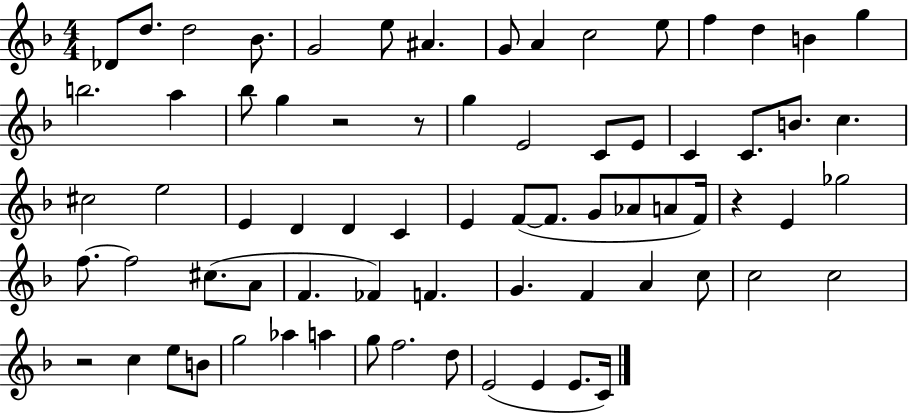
Db4/e D5/e. D5/h Bb4/e. G4/h E5/e A#4/q. G4/e A4/q C5/h E5/e F5/q D5/q B4/q G5/q B5/h. A5/q Bb5/e G5/q R/h R/e G5/q E4/h C4/e E4/e C4/q C4/e. B4/e. C5/q. C#5/h E5/h E4/q D4/q D4/q C4/q E4/q F4/e F4/e. G4/e Ab4/e A4/e F4/s R/q E4/q Gb5/h F5/e. F5/h C#5/e. A4/e F4/q. Fb4/q F4/q. G4/q. F4/q A4/q C5/e C5/h C5/h R/h C5/q E5/e B4/e G5/h Ab5/q A5/q G5/e F5/h. D5/e E4/h E4/q E4/e. C4/s